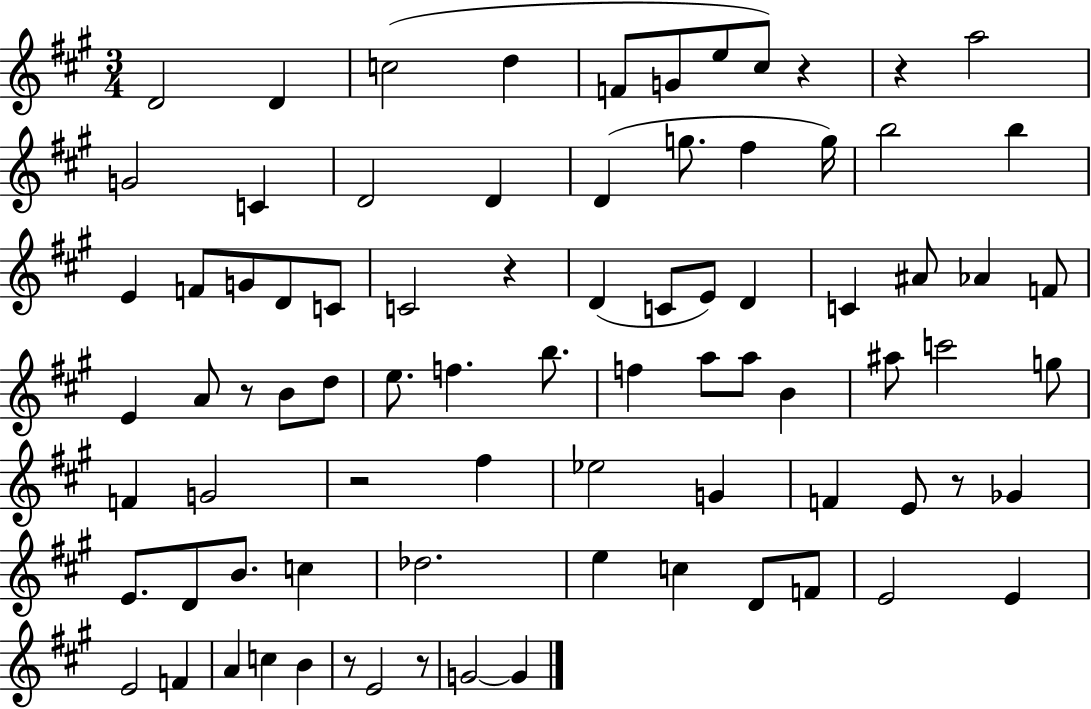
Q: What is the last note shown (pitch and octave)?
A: G4